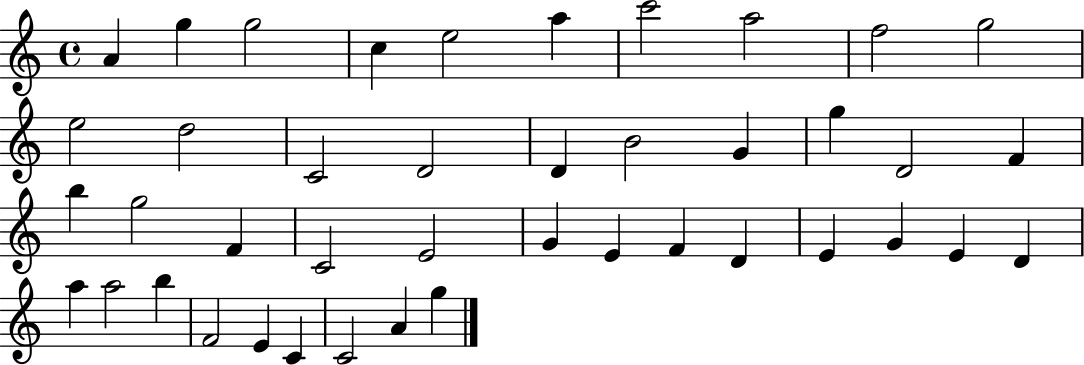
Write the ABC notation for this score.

X:1
T:
M:C
L:1/8
K:C
A2 g2 g4 | c2 e4 a2 | c'4 a4 | f4 g4 |
e4 d4 | C4 D4 | D2 B4 G2 | g2 D4 F2 |
b2 g4 F2 | C4 E4 | G2 E2 F2 D2 | E2 G2 E2 D2 |
a2 a4 b2 | F4 E2 C2 | C4 A2 g2 |]